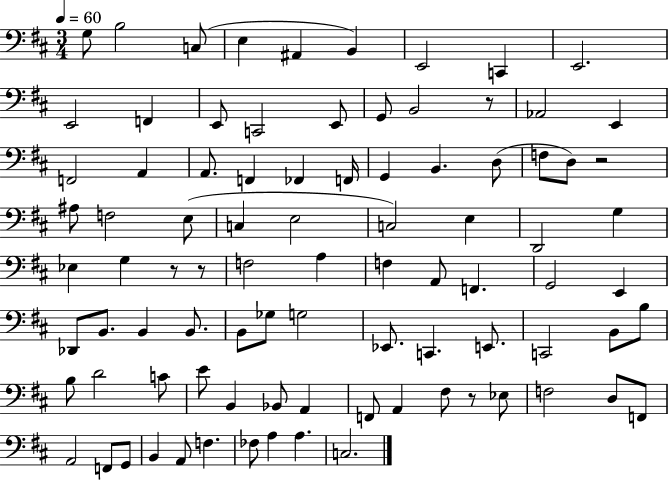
G3/e B3/h C3/e E3/q A#2/q B2/q E2/h C2/q E2/h. E2/h F2/q E2/e C2/h E2/e G2/e B2/h R/e Ab2/h E2/q F2/h A2/q A2/e. F2/q Fb2/q F2/s G2/q B2/q. D3/e F3/e D3/e R/h A#3/e F3/h E3/e C3/q E3/h C3/h E3/q D2/h G3/q Eb3/q G3/q R/e R/e F3/h A3/q F3/q A2/e F2/q. G2/h E2/q Db2/e B2/e. B2/q B2/e. B2/e Gb3/e G3/h Eb2/e. C2/q. E2/e. C2/h B2/e B3/e B3/e D4/h C4/e E4/e B2/q Bb2/e A2/q F2/e A2/q F#3/e R/e Eb3/e F3/h D3/e F2/e A2/h F2/e G2/e B2/q A2/e F3/q. Fb3/e A3/q A3/q. C3/h.